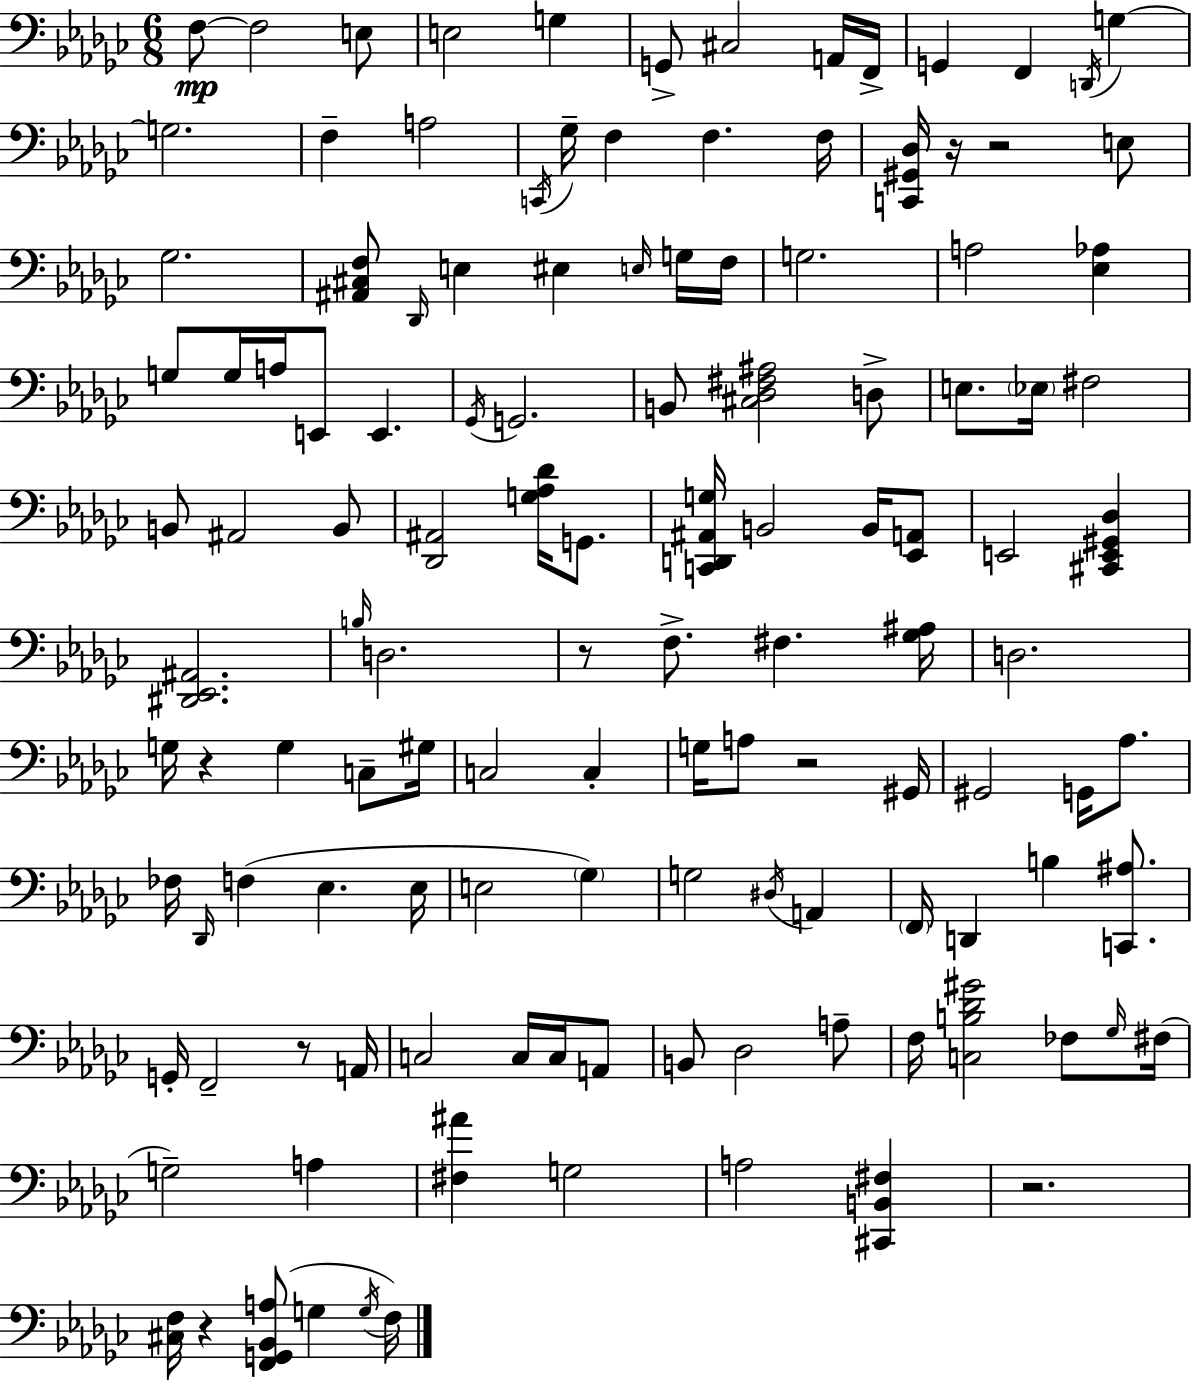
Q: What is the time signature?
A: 6/8